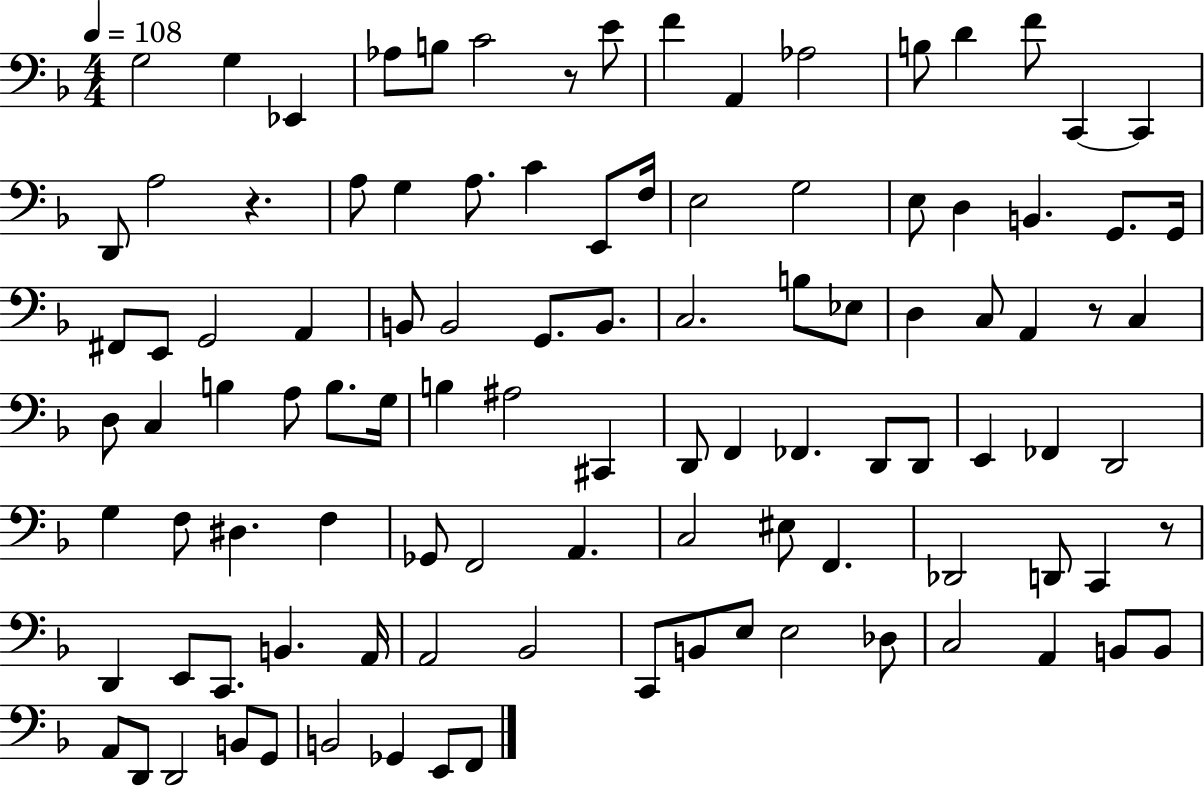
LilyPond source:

{
  \clef bass
  \numericTimeSignature
  \time 4/4
  \key f \major
  \tempo 4 = 108
  g2 g4 ees,4 | aes8 b8 c'2 r8 e'8 | f'4 a,4 aes2 | b8 d'4 f'8 c,4~ c,4 | \break d,8 a2 r4. | a8 g4 a8. c'4 e,8 f16 | e2 g2 | e8 d4 b,4. g,8. g,16 | \break fis,8 e,8 g,2 a,4 | b,8 b,2 g,8. b,8. | c2. b8 ees8 | d4 c8 a,4 r8 c4 | \break d8 c4 b4 a8 b8. g16 | b4 ais2 cis,4 | d,8 f,4 fes,4. d,8 d,8 | e,4 fes,4 d,2 | \break g4 f8 dis4. f4 | ges,8 f,2 a,4. | c2 eis8 f,4. | des,2 d,8 c,4 r8 | \break d,4 e,8 c,8. b,4. a,16 | a,2 bes,2 | c,8 b,8 e8 e2 des8 | c2 a,4 b,8 b,8 | \break a,8 d,8 d,2 b,8 g,8 | b,2 ges,4 e,8 f,8 | \bar "|."
}